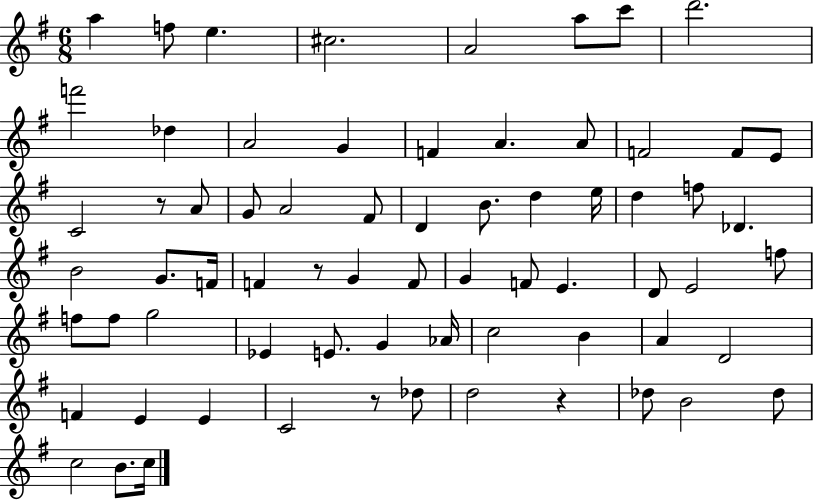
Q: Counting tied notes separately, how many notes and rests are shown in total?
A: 69